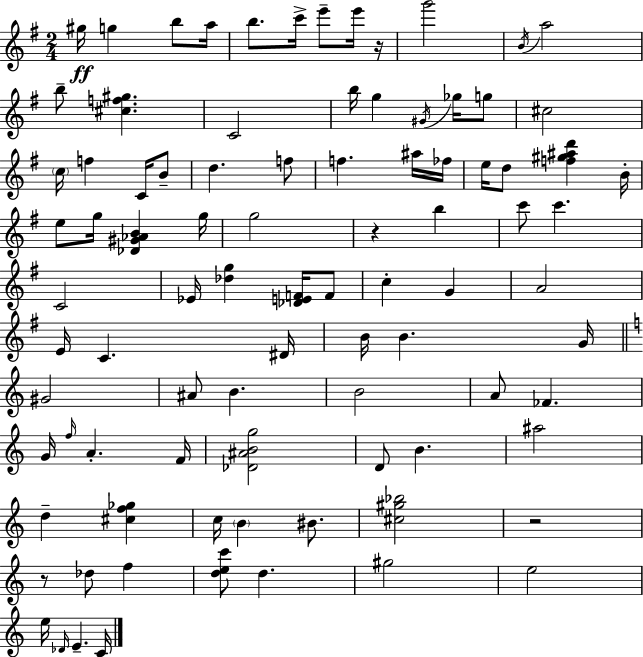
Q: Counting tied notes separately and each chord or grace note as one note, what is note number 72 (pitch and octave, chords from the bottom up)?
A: C5